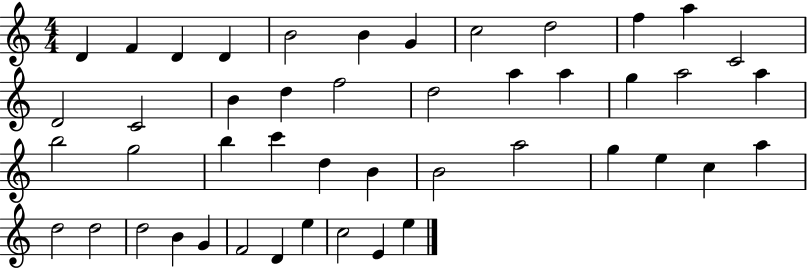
{
  \clef treble
  \numericTimeSignature
  \time 4/4
  \key c \major
  d'4 f'4 d'4 d'4 | b'2 b'4 g'4 | c''2 d''2 | f''4 a''4 c'2 | \break d'2 c'2 | b'4 d''4 f''2 | d''2 a''4 a''4 | g''4 a''2 a''4 | \break b''2 g''2 | b''4 c'''4 d''4 b'4 | b'2 a''2 | g''4 e''4 c''4 a''4 | \break d''2 d''2 | d''2 b'4 g'4 | f'2 d'4 e''4 | c''2 e'4 e''4 | \break \bar "|."
}